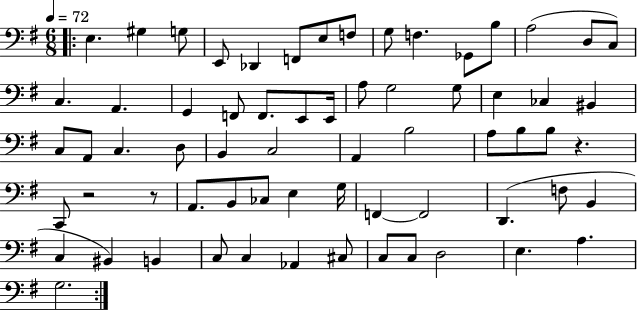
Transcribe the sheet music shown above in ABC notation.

X:1
T:
M:6/8
L:1/8
Q:1/4=72
K:G clef=bass
|: E,3 ^G,2 =G, | E,, _D,,2 =F,, E, =F, | G, =F,3 _G,, B, | (A,4 D, C,) |
C,3 A,,3 | G,,2 =F,, =F,,3/2 E,, E,,/2 | A, G,4 G, | E,2 _C,2 ^B,,2 |
C, A,, C,3 D, | B,,2 C,4 | A,,2 B,4 | A, B, B, z3 |
C,, z4 z | A,,3/2 B,, _C, E,2 G,/2 | =F,,2- =F,,4 | (D,,3 =F, B,,2 |
C,2 ^B,,2) =B,,2 | C, C,2 _A,,2 ^C, | C, C, D,4 | E,3 A,3 |
G,6 :|